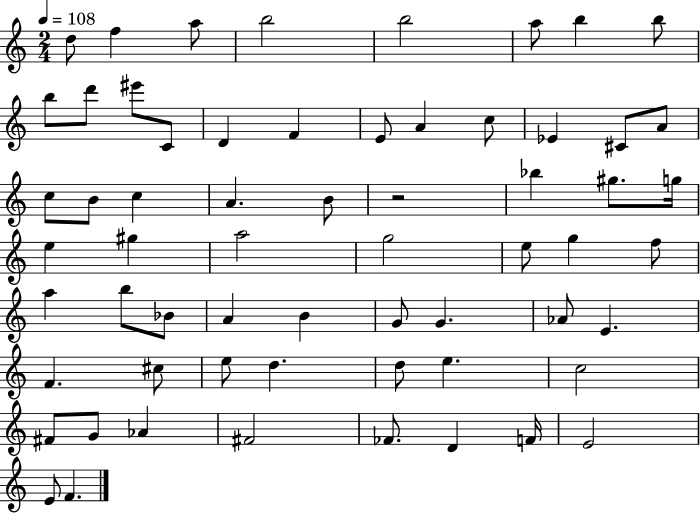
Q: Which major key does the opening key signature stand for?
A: C major